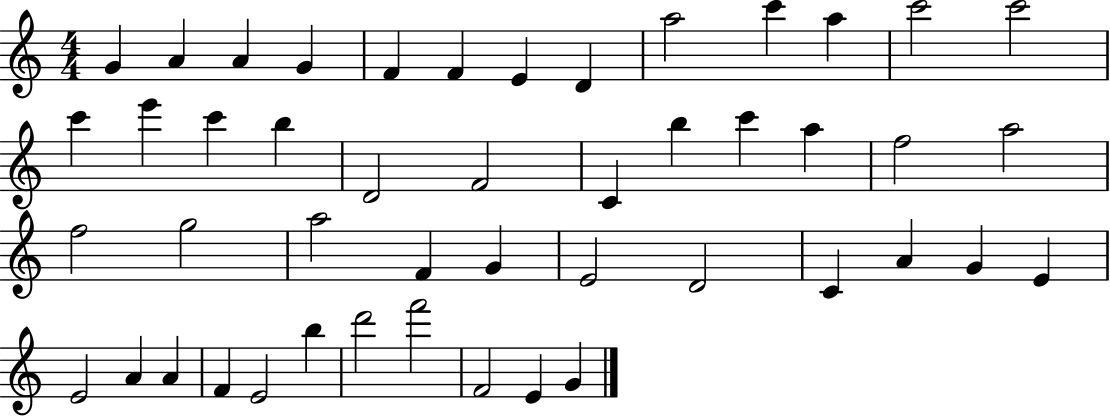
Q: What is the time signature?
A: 4/4